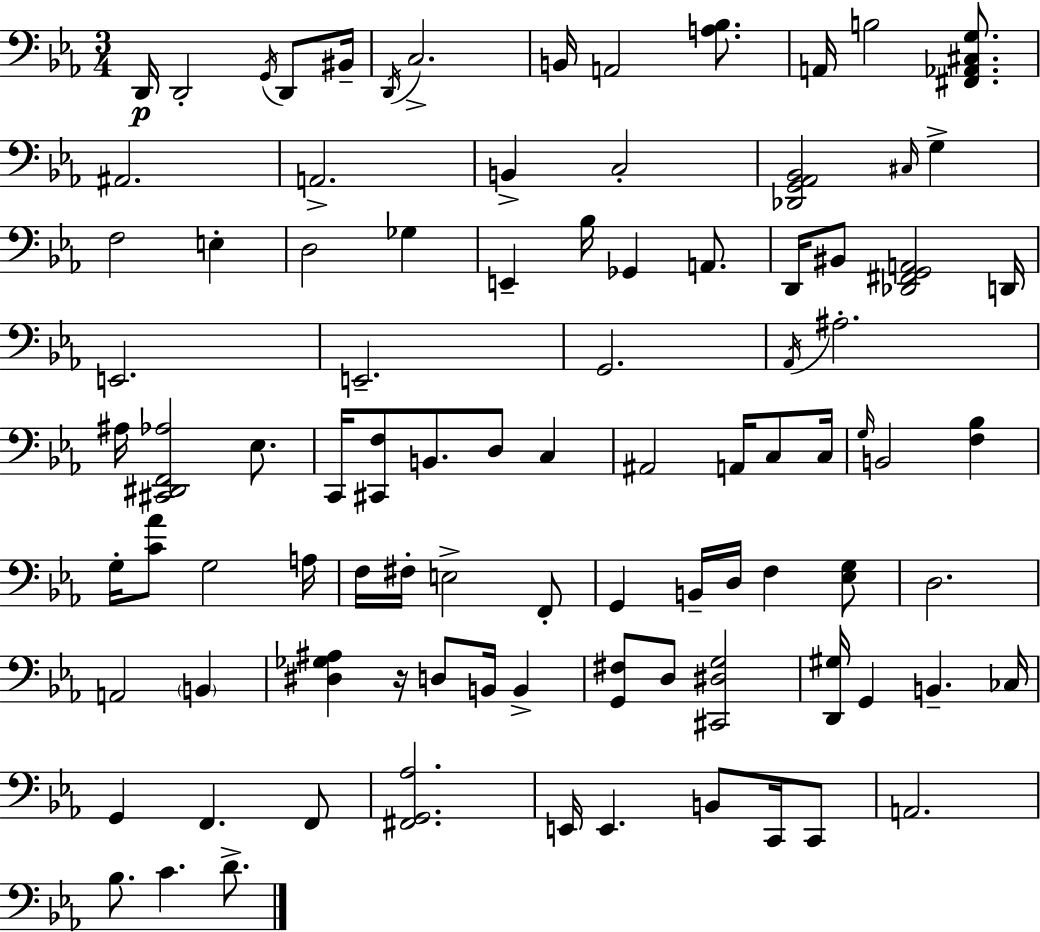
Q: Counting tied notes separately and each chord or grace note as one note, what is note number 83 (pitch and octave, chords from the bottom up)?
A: [F#2,G2,Ab3]